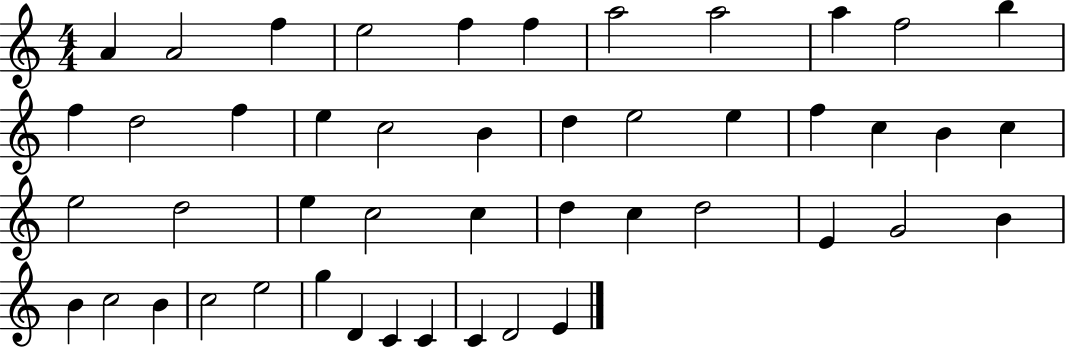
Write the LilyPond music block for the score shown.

{
  \clef treble
  \numericTimeSignature
  \time 4/4
  \key c \major
  a'4 a'2 f''4 | e''2 f''4 f''4 | a''2 a''2 | a''4 f''2 b''4 | \break f''4 d''2 f''4 | e''4 c''2 b'4 | d''4 e''2 e''4 | f''4 c''4 b'4 c''4 | \break e''2 d''2 | e''4 c''2 c''4 | d''4 c''4 d''2 | e'4 g'2 b'4 | \break b'4 c''2 b'4 | c''2 e''2 | g''4 d'4 c'4 c'4 | c'4 d'2 e'4 | \break \bar "|."
}